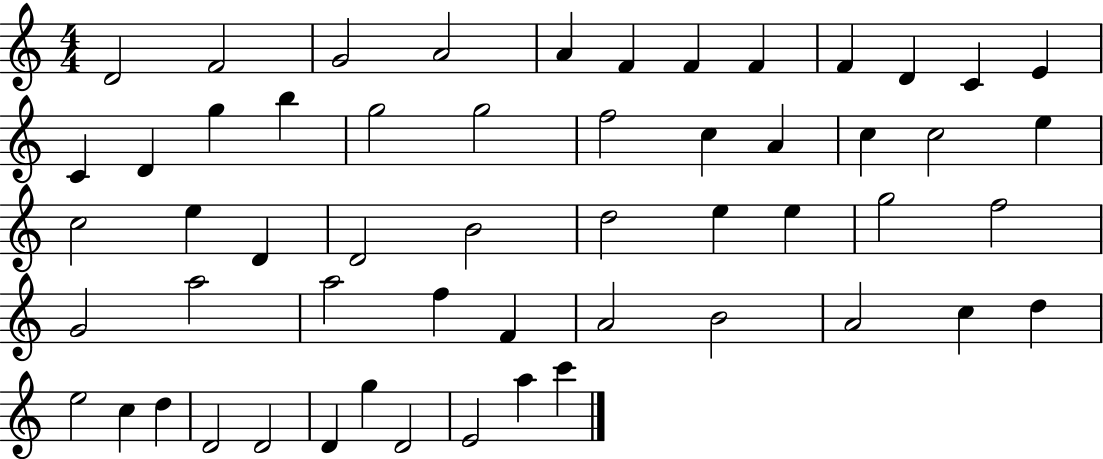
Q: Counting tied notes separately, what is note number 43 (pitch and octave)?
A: C5